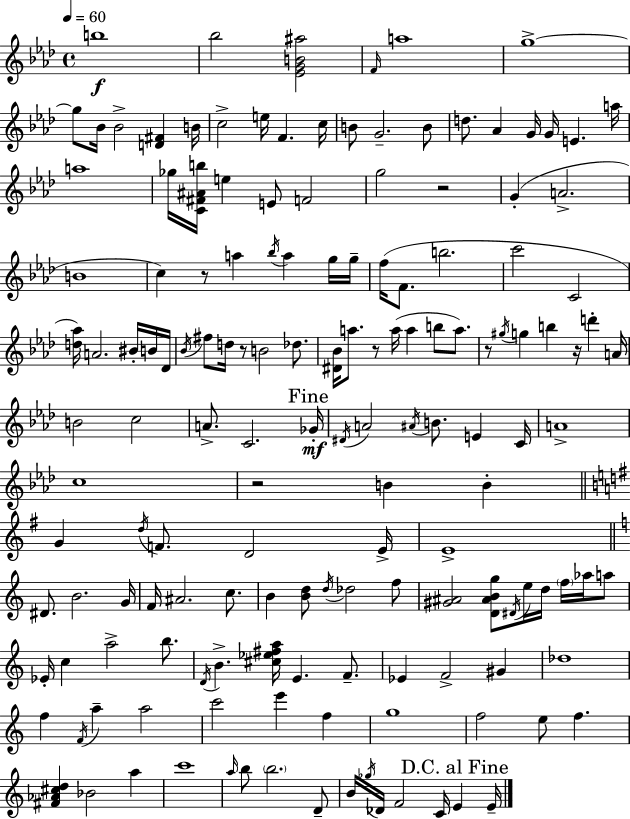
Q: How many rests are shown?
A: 7